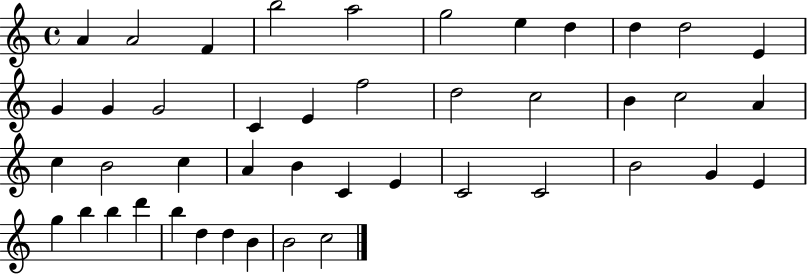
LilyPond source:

{
  \clef treble
  \time 4/4
  \defaultTimeSignature
  \key c \major
  a'4 a'2 f'4 | b''2 a''2 | g''2 e''4 d''4 | d''4 d''2 e'4 | \break g'4 g'4 g'2 | c'4 e'4 f''2 | d''2 c''2 | b'4 c''2 a'4 | \break c''4 b'2 c''4 | a'4 b'4 c'4 e'4 | c'2 c'2 | b'2 g'4 e'4 | \break g''4 b''4 b''4 d'''4 | b''4 d''4 d''4 b'4 | b'2 c''2 | \bar "|."
}